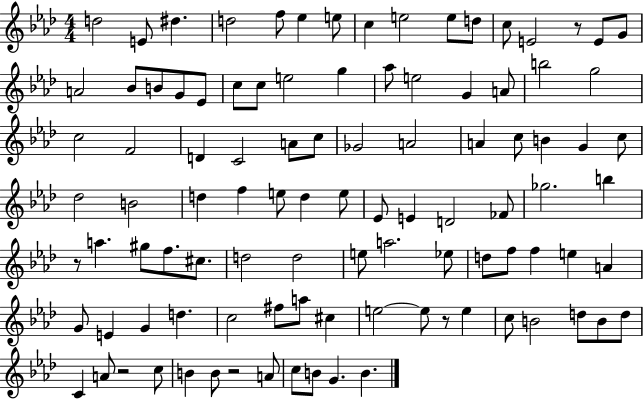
D5/h E4/e D#5/q. D5/h F5/e Eb5/q E5/e C5/q E5/h E5/e D5/e C5/e E4/h R/e E4/e G4/e A4/h Bb4/e B4/e G4/e Eb4/e C5/e C5/e E5/h G5/q Ab5/e E5/h G4/q A4/e B5/h G5/h C5/h F4/h D4/q C4/h A4/e C5/e Gb4/h A4/h A4/q C5/e B4/q G4/q C5/e Db5/h B4/h D5/q F5/q E5/e D5/q E5/e Eb4/e E4/q D4/h Fb4/e Gb5/h. B5/q R/e A5/q. G#5/e F5/e. C#5/e. D5/h D5/h E5/e A5/h. Eb5/e D5/e F5/e F5/q E5/q A4/q G4/e E4/q G4/q D5/q. C5/h F#5/e A5/e C#5/q E5/h E5/e R/e E5/q C5/e B4/h D5/e B4/e D5/e C4/q A4/e R/h C5/e B4/q B4/e R/h A4/e C5/e B4/e G4/q. B4/q.